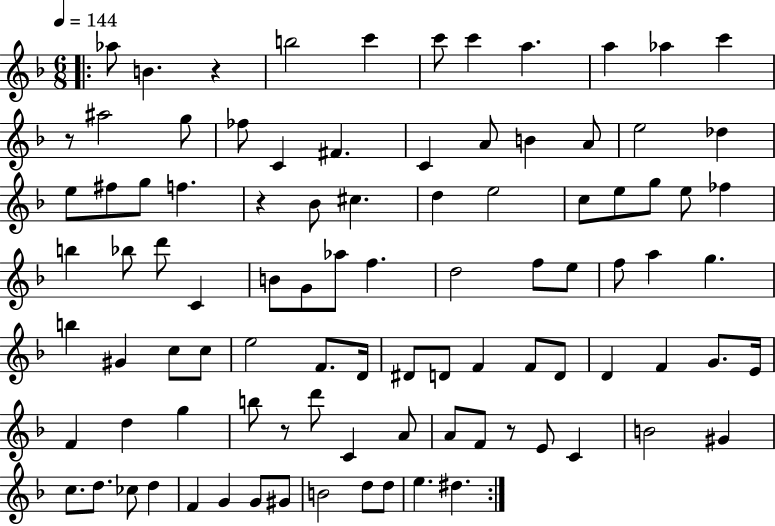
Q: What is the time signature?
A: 6/8